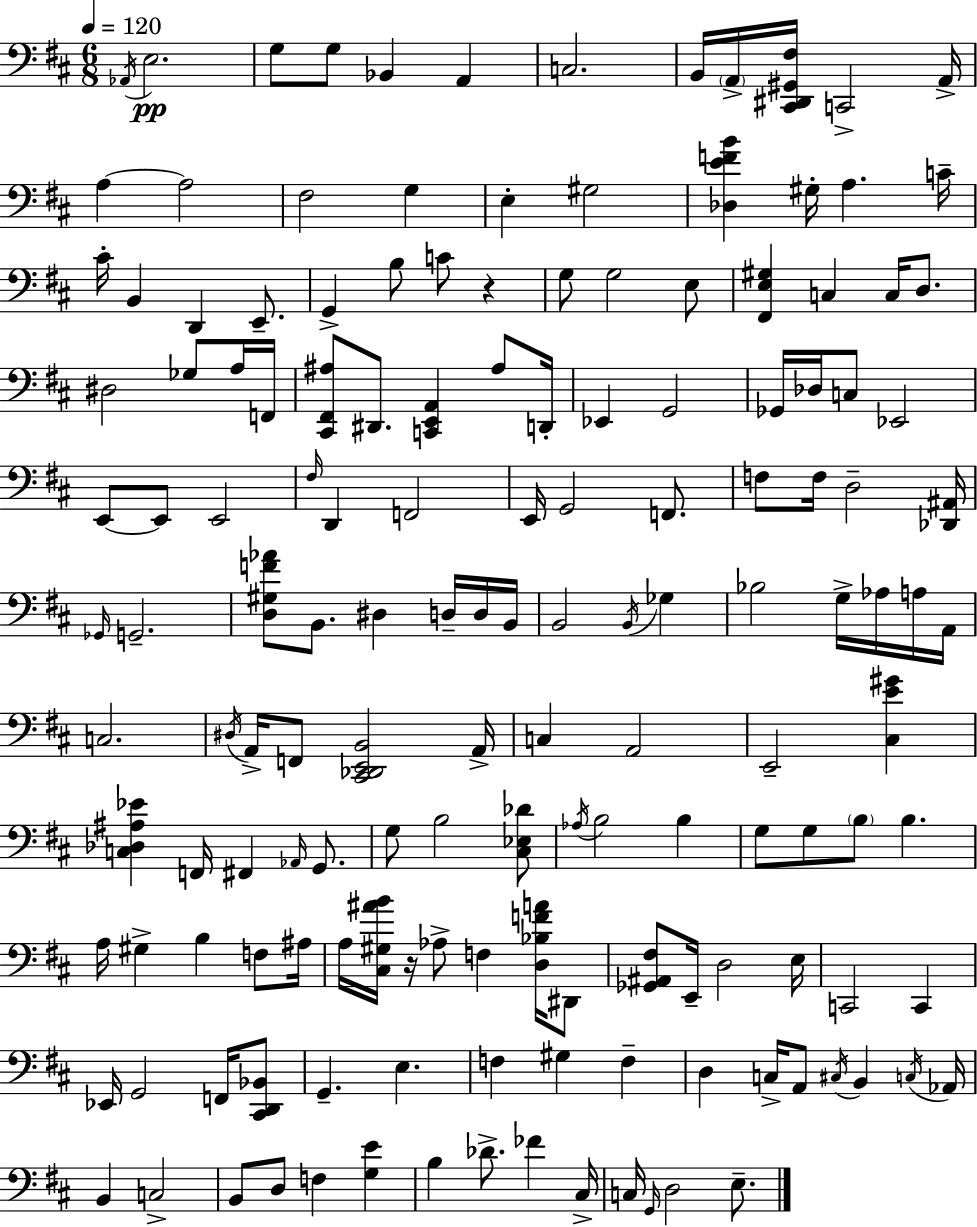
X:1
T:
M:6/8
L:1/8
Q:1/4=120
K:D clef=bass
{/_A,,/2} !pp!E,6 | G, G, _B,,2 A,,2 | =C,6 | B,,/2 !accent!A,,/2 [C,,^D,,^G,,F,]/2 !accent!=C,,4 !accent!A,,/2 |
A,2- A,4 | F,4 G,2 | .E,2 ^G,4 | [_D,E=FB]2 .^G,/2 A,3 !tenuto!=C/2 |
.C/2 B,,2 D,,2 !tenuto!E,,3/2 | !accent!G,,2 B, =C z2 | G, G,4 E, | [F,,E,^G,]2 =C,2 =C,/2 D,3/2 |
^D,4 _G, A,/2 =F,,/2 | [C,,F,,^A,] ^D,,3/2 [=C,,E,,=A,,]2 ^A, .=D,,/2 | _E,,2 G,,4 | _G,,/2 _D,/2 =C, _E,,4 |
E,,- E,, E,,4 | {F,/2} D,,2 =F,,4 | E,,/2 G,,4 =F,,3/2 | =F, =F,/2 !tenuto!D,4 [_D,,^A,,]/2 |
{_G,,/2} !tenuto!=G,,6 | [D,^G,=F_A] B,,3/2 ^D,2 !tenuto!=D,/2 =D,/2 B,,/2 | B,,4 {/B,,/2} _G,2 | _B,4 !accent!G,/2 _A,/2 =A,/2 =A,,/2 |
=C,6 | {/^D,/2} !accent!A,,/2 =F,, [C,,_D,,E,,B,,]4 !accent!A,,/2 | =C,2 A,,4 | !tenuto!E,,4 [C,E^G]2 |
[=C,_D,^A,_E]2 =F,,/2 ^F,,2 {_A,,/2} G,,3/2 | G, B,4 [C,_E,_D] | {/_A,/2} B,4 B,2 | G, G, B, B,3 |
A,/2 !accent!^G,2 B,2 =F, ^A,/2 | A,/2 [C,^G,^AB]/2 z/2 !accent!_A, =F,2 [D,_B,=F=A]/2 ^D,, | [_G,,^A,,F,] !tenuto!E,,/2 D,4 E,/2 | =C,,4 =C,,2 |
_E,,/2 G,,4 =F,,/2 [C,,D,,_B,,] | !tenuto!G,,3 E,3 | =F,2 ^G,2 !tenuto!=F,2 | D,2 !accent!=C,/2 A,, {/^C,/2} B,,2 {/=C,/2} _A,,/2 |
B,,2 !accent!=C,4 | B,, D, =F,2 [G,E]2 | B,2 !accent!_D3/2 _F2 !accent!C,/2 | =C,/2 {G,,/2} D,4 !tenuto!E,3/2 |]